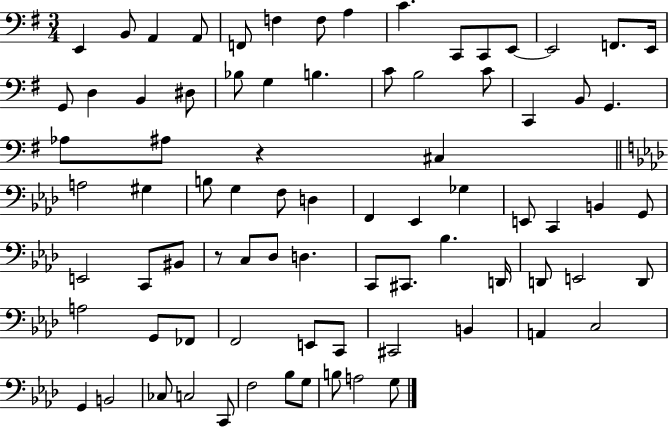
X:1
T:
M:3/4
L:1/8
K:G clef=bass
E,,2 B,, A,,2 A,, | =F,, =F,2 =F, A,2 | C3 C,, C,, E,,- | E,,4 =F,,3/2 E,,/2 |
G,, D,2 B,,2 ^D, | _B, G,2 =B,3 | C B,4 C | C,,2 B,, G,,3 |
_A, ^A, z2 ^C,2 ||
K:Ab clef=bass
=A,4 ^G,2 | =B, G,2 F, =D,2 | F,,2 E,,2 _G,2 | =E,, C,,2 =B,,2 G,, |
=E,,4 C,, ^B,, | z C, D, =D,3 | C,, ^C,,3/2 B,3 =D,,/2 | =D,, =E,,4 =D,, |
=A,4 G,, _F,, | F,,4 =E,, C,, | ^C,,4 =B,,2 | =A,,2 C,4 |
G,,2 =B,,4 | _C, =C,4 =C,, | F,4 B, G, | =B, =A,4 G, |]